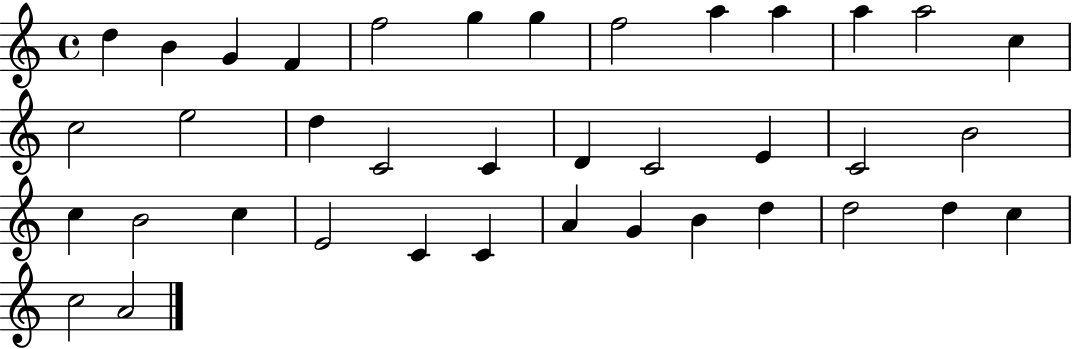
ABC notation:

X:1
T:
M:C
L:1/8
K:C
d2 B2 G2 F2 | f4 g2 g2 | f4 a2 a2 | a2 a4 c2 |
c4 e4 | d2 C4 C2 | D2 C4 E2 | C4 B4 |
c2 B4 c2 | E4 C2 C2 | A2 G2 B2 d2 | d4 d2 c2 |
c4 A4 |]